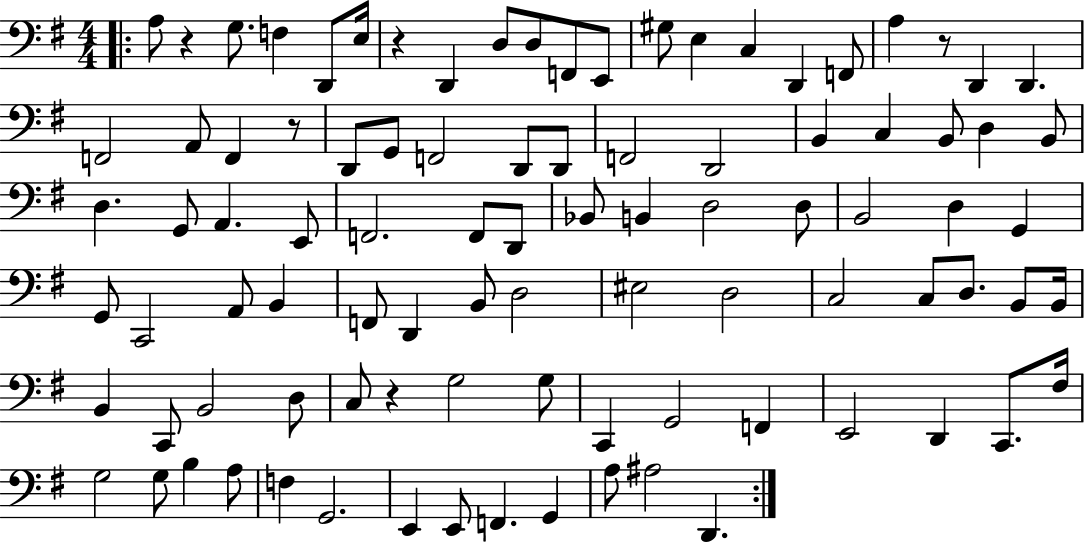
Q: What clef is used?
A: bass